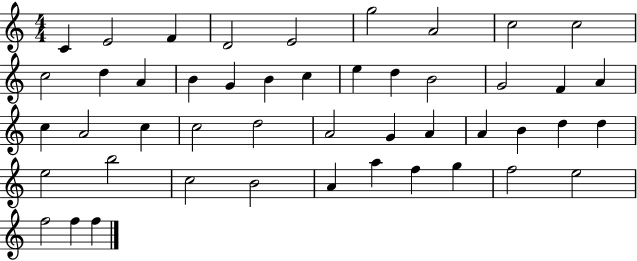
C4/q E4/h F4/q D4/h E4/h G5/h A4/h C5/h C5/h C5/h D5/q A4/q B4/q G4/q B4/q C5/q E5/q D5/q B4/h G4/h F4/q A4/q C5/q A4/h C5/q C5/h D5/h A4/h G4/q A4/q A4/q B4/q D5/q D5/q E5/h B5/h C5/h B4/h A4/q A5/q F5/q G5/q F5/h E5/h F5/h F5/q F5/q